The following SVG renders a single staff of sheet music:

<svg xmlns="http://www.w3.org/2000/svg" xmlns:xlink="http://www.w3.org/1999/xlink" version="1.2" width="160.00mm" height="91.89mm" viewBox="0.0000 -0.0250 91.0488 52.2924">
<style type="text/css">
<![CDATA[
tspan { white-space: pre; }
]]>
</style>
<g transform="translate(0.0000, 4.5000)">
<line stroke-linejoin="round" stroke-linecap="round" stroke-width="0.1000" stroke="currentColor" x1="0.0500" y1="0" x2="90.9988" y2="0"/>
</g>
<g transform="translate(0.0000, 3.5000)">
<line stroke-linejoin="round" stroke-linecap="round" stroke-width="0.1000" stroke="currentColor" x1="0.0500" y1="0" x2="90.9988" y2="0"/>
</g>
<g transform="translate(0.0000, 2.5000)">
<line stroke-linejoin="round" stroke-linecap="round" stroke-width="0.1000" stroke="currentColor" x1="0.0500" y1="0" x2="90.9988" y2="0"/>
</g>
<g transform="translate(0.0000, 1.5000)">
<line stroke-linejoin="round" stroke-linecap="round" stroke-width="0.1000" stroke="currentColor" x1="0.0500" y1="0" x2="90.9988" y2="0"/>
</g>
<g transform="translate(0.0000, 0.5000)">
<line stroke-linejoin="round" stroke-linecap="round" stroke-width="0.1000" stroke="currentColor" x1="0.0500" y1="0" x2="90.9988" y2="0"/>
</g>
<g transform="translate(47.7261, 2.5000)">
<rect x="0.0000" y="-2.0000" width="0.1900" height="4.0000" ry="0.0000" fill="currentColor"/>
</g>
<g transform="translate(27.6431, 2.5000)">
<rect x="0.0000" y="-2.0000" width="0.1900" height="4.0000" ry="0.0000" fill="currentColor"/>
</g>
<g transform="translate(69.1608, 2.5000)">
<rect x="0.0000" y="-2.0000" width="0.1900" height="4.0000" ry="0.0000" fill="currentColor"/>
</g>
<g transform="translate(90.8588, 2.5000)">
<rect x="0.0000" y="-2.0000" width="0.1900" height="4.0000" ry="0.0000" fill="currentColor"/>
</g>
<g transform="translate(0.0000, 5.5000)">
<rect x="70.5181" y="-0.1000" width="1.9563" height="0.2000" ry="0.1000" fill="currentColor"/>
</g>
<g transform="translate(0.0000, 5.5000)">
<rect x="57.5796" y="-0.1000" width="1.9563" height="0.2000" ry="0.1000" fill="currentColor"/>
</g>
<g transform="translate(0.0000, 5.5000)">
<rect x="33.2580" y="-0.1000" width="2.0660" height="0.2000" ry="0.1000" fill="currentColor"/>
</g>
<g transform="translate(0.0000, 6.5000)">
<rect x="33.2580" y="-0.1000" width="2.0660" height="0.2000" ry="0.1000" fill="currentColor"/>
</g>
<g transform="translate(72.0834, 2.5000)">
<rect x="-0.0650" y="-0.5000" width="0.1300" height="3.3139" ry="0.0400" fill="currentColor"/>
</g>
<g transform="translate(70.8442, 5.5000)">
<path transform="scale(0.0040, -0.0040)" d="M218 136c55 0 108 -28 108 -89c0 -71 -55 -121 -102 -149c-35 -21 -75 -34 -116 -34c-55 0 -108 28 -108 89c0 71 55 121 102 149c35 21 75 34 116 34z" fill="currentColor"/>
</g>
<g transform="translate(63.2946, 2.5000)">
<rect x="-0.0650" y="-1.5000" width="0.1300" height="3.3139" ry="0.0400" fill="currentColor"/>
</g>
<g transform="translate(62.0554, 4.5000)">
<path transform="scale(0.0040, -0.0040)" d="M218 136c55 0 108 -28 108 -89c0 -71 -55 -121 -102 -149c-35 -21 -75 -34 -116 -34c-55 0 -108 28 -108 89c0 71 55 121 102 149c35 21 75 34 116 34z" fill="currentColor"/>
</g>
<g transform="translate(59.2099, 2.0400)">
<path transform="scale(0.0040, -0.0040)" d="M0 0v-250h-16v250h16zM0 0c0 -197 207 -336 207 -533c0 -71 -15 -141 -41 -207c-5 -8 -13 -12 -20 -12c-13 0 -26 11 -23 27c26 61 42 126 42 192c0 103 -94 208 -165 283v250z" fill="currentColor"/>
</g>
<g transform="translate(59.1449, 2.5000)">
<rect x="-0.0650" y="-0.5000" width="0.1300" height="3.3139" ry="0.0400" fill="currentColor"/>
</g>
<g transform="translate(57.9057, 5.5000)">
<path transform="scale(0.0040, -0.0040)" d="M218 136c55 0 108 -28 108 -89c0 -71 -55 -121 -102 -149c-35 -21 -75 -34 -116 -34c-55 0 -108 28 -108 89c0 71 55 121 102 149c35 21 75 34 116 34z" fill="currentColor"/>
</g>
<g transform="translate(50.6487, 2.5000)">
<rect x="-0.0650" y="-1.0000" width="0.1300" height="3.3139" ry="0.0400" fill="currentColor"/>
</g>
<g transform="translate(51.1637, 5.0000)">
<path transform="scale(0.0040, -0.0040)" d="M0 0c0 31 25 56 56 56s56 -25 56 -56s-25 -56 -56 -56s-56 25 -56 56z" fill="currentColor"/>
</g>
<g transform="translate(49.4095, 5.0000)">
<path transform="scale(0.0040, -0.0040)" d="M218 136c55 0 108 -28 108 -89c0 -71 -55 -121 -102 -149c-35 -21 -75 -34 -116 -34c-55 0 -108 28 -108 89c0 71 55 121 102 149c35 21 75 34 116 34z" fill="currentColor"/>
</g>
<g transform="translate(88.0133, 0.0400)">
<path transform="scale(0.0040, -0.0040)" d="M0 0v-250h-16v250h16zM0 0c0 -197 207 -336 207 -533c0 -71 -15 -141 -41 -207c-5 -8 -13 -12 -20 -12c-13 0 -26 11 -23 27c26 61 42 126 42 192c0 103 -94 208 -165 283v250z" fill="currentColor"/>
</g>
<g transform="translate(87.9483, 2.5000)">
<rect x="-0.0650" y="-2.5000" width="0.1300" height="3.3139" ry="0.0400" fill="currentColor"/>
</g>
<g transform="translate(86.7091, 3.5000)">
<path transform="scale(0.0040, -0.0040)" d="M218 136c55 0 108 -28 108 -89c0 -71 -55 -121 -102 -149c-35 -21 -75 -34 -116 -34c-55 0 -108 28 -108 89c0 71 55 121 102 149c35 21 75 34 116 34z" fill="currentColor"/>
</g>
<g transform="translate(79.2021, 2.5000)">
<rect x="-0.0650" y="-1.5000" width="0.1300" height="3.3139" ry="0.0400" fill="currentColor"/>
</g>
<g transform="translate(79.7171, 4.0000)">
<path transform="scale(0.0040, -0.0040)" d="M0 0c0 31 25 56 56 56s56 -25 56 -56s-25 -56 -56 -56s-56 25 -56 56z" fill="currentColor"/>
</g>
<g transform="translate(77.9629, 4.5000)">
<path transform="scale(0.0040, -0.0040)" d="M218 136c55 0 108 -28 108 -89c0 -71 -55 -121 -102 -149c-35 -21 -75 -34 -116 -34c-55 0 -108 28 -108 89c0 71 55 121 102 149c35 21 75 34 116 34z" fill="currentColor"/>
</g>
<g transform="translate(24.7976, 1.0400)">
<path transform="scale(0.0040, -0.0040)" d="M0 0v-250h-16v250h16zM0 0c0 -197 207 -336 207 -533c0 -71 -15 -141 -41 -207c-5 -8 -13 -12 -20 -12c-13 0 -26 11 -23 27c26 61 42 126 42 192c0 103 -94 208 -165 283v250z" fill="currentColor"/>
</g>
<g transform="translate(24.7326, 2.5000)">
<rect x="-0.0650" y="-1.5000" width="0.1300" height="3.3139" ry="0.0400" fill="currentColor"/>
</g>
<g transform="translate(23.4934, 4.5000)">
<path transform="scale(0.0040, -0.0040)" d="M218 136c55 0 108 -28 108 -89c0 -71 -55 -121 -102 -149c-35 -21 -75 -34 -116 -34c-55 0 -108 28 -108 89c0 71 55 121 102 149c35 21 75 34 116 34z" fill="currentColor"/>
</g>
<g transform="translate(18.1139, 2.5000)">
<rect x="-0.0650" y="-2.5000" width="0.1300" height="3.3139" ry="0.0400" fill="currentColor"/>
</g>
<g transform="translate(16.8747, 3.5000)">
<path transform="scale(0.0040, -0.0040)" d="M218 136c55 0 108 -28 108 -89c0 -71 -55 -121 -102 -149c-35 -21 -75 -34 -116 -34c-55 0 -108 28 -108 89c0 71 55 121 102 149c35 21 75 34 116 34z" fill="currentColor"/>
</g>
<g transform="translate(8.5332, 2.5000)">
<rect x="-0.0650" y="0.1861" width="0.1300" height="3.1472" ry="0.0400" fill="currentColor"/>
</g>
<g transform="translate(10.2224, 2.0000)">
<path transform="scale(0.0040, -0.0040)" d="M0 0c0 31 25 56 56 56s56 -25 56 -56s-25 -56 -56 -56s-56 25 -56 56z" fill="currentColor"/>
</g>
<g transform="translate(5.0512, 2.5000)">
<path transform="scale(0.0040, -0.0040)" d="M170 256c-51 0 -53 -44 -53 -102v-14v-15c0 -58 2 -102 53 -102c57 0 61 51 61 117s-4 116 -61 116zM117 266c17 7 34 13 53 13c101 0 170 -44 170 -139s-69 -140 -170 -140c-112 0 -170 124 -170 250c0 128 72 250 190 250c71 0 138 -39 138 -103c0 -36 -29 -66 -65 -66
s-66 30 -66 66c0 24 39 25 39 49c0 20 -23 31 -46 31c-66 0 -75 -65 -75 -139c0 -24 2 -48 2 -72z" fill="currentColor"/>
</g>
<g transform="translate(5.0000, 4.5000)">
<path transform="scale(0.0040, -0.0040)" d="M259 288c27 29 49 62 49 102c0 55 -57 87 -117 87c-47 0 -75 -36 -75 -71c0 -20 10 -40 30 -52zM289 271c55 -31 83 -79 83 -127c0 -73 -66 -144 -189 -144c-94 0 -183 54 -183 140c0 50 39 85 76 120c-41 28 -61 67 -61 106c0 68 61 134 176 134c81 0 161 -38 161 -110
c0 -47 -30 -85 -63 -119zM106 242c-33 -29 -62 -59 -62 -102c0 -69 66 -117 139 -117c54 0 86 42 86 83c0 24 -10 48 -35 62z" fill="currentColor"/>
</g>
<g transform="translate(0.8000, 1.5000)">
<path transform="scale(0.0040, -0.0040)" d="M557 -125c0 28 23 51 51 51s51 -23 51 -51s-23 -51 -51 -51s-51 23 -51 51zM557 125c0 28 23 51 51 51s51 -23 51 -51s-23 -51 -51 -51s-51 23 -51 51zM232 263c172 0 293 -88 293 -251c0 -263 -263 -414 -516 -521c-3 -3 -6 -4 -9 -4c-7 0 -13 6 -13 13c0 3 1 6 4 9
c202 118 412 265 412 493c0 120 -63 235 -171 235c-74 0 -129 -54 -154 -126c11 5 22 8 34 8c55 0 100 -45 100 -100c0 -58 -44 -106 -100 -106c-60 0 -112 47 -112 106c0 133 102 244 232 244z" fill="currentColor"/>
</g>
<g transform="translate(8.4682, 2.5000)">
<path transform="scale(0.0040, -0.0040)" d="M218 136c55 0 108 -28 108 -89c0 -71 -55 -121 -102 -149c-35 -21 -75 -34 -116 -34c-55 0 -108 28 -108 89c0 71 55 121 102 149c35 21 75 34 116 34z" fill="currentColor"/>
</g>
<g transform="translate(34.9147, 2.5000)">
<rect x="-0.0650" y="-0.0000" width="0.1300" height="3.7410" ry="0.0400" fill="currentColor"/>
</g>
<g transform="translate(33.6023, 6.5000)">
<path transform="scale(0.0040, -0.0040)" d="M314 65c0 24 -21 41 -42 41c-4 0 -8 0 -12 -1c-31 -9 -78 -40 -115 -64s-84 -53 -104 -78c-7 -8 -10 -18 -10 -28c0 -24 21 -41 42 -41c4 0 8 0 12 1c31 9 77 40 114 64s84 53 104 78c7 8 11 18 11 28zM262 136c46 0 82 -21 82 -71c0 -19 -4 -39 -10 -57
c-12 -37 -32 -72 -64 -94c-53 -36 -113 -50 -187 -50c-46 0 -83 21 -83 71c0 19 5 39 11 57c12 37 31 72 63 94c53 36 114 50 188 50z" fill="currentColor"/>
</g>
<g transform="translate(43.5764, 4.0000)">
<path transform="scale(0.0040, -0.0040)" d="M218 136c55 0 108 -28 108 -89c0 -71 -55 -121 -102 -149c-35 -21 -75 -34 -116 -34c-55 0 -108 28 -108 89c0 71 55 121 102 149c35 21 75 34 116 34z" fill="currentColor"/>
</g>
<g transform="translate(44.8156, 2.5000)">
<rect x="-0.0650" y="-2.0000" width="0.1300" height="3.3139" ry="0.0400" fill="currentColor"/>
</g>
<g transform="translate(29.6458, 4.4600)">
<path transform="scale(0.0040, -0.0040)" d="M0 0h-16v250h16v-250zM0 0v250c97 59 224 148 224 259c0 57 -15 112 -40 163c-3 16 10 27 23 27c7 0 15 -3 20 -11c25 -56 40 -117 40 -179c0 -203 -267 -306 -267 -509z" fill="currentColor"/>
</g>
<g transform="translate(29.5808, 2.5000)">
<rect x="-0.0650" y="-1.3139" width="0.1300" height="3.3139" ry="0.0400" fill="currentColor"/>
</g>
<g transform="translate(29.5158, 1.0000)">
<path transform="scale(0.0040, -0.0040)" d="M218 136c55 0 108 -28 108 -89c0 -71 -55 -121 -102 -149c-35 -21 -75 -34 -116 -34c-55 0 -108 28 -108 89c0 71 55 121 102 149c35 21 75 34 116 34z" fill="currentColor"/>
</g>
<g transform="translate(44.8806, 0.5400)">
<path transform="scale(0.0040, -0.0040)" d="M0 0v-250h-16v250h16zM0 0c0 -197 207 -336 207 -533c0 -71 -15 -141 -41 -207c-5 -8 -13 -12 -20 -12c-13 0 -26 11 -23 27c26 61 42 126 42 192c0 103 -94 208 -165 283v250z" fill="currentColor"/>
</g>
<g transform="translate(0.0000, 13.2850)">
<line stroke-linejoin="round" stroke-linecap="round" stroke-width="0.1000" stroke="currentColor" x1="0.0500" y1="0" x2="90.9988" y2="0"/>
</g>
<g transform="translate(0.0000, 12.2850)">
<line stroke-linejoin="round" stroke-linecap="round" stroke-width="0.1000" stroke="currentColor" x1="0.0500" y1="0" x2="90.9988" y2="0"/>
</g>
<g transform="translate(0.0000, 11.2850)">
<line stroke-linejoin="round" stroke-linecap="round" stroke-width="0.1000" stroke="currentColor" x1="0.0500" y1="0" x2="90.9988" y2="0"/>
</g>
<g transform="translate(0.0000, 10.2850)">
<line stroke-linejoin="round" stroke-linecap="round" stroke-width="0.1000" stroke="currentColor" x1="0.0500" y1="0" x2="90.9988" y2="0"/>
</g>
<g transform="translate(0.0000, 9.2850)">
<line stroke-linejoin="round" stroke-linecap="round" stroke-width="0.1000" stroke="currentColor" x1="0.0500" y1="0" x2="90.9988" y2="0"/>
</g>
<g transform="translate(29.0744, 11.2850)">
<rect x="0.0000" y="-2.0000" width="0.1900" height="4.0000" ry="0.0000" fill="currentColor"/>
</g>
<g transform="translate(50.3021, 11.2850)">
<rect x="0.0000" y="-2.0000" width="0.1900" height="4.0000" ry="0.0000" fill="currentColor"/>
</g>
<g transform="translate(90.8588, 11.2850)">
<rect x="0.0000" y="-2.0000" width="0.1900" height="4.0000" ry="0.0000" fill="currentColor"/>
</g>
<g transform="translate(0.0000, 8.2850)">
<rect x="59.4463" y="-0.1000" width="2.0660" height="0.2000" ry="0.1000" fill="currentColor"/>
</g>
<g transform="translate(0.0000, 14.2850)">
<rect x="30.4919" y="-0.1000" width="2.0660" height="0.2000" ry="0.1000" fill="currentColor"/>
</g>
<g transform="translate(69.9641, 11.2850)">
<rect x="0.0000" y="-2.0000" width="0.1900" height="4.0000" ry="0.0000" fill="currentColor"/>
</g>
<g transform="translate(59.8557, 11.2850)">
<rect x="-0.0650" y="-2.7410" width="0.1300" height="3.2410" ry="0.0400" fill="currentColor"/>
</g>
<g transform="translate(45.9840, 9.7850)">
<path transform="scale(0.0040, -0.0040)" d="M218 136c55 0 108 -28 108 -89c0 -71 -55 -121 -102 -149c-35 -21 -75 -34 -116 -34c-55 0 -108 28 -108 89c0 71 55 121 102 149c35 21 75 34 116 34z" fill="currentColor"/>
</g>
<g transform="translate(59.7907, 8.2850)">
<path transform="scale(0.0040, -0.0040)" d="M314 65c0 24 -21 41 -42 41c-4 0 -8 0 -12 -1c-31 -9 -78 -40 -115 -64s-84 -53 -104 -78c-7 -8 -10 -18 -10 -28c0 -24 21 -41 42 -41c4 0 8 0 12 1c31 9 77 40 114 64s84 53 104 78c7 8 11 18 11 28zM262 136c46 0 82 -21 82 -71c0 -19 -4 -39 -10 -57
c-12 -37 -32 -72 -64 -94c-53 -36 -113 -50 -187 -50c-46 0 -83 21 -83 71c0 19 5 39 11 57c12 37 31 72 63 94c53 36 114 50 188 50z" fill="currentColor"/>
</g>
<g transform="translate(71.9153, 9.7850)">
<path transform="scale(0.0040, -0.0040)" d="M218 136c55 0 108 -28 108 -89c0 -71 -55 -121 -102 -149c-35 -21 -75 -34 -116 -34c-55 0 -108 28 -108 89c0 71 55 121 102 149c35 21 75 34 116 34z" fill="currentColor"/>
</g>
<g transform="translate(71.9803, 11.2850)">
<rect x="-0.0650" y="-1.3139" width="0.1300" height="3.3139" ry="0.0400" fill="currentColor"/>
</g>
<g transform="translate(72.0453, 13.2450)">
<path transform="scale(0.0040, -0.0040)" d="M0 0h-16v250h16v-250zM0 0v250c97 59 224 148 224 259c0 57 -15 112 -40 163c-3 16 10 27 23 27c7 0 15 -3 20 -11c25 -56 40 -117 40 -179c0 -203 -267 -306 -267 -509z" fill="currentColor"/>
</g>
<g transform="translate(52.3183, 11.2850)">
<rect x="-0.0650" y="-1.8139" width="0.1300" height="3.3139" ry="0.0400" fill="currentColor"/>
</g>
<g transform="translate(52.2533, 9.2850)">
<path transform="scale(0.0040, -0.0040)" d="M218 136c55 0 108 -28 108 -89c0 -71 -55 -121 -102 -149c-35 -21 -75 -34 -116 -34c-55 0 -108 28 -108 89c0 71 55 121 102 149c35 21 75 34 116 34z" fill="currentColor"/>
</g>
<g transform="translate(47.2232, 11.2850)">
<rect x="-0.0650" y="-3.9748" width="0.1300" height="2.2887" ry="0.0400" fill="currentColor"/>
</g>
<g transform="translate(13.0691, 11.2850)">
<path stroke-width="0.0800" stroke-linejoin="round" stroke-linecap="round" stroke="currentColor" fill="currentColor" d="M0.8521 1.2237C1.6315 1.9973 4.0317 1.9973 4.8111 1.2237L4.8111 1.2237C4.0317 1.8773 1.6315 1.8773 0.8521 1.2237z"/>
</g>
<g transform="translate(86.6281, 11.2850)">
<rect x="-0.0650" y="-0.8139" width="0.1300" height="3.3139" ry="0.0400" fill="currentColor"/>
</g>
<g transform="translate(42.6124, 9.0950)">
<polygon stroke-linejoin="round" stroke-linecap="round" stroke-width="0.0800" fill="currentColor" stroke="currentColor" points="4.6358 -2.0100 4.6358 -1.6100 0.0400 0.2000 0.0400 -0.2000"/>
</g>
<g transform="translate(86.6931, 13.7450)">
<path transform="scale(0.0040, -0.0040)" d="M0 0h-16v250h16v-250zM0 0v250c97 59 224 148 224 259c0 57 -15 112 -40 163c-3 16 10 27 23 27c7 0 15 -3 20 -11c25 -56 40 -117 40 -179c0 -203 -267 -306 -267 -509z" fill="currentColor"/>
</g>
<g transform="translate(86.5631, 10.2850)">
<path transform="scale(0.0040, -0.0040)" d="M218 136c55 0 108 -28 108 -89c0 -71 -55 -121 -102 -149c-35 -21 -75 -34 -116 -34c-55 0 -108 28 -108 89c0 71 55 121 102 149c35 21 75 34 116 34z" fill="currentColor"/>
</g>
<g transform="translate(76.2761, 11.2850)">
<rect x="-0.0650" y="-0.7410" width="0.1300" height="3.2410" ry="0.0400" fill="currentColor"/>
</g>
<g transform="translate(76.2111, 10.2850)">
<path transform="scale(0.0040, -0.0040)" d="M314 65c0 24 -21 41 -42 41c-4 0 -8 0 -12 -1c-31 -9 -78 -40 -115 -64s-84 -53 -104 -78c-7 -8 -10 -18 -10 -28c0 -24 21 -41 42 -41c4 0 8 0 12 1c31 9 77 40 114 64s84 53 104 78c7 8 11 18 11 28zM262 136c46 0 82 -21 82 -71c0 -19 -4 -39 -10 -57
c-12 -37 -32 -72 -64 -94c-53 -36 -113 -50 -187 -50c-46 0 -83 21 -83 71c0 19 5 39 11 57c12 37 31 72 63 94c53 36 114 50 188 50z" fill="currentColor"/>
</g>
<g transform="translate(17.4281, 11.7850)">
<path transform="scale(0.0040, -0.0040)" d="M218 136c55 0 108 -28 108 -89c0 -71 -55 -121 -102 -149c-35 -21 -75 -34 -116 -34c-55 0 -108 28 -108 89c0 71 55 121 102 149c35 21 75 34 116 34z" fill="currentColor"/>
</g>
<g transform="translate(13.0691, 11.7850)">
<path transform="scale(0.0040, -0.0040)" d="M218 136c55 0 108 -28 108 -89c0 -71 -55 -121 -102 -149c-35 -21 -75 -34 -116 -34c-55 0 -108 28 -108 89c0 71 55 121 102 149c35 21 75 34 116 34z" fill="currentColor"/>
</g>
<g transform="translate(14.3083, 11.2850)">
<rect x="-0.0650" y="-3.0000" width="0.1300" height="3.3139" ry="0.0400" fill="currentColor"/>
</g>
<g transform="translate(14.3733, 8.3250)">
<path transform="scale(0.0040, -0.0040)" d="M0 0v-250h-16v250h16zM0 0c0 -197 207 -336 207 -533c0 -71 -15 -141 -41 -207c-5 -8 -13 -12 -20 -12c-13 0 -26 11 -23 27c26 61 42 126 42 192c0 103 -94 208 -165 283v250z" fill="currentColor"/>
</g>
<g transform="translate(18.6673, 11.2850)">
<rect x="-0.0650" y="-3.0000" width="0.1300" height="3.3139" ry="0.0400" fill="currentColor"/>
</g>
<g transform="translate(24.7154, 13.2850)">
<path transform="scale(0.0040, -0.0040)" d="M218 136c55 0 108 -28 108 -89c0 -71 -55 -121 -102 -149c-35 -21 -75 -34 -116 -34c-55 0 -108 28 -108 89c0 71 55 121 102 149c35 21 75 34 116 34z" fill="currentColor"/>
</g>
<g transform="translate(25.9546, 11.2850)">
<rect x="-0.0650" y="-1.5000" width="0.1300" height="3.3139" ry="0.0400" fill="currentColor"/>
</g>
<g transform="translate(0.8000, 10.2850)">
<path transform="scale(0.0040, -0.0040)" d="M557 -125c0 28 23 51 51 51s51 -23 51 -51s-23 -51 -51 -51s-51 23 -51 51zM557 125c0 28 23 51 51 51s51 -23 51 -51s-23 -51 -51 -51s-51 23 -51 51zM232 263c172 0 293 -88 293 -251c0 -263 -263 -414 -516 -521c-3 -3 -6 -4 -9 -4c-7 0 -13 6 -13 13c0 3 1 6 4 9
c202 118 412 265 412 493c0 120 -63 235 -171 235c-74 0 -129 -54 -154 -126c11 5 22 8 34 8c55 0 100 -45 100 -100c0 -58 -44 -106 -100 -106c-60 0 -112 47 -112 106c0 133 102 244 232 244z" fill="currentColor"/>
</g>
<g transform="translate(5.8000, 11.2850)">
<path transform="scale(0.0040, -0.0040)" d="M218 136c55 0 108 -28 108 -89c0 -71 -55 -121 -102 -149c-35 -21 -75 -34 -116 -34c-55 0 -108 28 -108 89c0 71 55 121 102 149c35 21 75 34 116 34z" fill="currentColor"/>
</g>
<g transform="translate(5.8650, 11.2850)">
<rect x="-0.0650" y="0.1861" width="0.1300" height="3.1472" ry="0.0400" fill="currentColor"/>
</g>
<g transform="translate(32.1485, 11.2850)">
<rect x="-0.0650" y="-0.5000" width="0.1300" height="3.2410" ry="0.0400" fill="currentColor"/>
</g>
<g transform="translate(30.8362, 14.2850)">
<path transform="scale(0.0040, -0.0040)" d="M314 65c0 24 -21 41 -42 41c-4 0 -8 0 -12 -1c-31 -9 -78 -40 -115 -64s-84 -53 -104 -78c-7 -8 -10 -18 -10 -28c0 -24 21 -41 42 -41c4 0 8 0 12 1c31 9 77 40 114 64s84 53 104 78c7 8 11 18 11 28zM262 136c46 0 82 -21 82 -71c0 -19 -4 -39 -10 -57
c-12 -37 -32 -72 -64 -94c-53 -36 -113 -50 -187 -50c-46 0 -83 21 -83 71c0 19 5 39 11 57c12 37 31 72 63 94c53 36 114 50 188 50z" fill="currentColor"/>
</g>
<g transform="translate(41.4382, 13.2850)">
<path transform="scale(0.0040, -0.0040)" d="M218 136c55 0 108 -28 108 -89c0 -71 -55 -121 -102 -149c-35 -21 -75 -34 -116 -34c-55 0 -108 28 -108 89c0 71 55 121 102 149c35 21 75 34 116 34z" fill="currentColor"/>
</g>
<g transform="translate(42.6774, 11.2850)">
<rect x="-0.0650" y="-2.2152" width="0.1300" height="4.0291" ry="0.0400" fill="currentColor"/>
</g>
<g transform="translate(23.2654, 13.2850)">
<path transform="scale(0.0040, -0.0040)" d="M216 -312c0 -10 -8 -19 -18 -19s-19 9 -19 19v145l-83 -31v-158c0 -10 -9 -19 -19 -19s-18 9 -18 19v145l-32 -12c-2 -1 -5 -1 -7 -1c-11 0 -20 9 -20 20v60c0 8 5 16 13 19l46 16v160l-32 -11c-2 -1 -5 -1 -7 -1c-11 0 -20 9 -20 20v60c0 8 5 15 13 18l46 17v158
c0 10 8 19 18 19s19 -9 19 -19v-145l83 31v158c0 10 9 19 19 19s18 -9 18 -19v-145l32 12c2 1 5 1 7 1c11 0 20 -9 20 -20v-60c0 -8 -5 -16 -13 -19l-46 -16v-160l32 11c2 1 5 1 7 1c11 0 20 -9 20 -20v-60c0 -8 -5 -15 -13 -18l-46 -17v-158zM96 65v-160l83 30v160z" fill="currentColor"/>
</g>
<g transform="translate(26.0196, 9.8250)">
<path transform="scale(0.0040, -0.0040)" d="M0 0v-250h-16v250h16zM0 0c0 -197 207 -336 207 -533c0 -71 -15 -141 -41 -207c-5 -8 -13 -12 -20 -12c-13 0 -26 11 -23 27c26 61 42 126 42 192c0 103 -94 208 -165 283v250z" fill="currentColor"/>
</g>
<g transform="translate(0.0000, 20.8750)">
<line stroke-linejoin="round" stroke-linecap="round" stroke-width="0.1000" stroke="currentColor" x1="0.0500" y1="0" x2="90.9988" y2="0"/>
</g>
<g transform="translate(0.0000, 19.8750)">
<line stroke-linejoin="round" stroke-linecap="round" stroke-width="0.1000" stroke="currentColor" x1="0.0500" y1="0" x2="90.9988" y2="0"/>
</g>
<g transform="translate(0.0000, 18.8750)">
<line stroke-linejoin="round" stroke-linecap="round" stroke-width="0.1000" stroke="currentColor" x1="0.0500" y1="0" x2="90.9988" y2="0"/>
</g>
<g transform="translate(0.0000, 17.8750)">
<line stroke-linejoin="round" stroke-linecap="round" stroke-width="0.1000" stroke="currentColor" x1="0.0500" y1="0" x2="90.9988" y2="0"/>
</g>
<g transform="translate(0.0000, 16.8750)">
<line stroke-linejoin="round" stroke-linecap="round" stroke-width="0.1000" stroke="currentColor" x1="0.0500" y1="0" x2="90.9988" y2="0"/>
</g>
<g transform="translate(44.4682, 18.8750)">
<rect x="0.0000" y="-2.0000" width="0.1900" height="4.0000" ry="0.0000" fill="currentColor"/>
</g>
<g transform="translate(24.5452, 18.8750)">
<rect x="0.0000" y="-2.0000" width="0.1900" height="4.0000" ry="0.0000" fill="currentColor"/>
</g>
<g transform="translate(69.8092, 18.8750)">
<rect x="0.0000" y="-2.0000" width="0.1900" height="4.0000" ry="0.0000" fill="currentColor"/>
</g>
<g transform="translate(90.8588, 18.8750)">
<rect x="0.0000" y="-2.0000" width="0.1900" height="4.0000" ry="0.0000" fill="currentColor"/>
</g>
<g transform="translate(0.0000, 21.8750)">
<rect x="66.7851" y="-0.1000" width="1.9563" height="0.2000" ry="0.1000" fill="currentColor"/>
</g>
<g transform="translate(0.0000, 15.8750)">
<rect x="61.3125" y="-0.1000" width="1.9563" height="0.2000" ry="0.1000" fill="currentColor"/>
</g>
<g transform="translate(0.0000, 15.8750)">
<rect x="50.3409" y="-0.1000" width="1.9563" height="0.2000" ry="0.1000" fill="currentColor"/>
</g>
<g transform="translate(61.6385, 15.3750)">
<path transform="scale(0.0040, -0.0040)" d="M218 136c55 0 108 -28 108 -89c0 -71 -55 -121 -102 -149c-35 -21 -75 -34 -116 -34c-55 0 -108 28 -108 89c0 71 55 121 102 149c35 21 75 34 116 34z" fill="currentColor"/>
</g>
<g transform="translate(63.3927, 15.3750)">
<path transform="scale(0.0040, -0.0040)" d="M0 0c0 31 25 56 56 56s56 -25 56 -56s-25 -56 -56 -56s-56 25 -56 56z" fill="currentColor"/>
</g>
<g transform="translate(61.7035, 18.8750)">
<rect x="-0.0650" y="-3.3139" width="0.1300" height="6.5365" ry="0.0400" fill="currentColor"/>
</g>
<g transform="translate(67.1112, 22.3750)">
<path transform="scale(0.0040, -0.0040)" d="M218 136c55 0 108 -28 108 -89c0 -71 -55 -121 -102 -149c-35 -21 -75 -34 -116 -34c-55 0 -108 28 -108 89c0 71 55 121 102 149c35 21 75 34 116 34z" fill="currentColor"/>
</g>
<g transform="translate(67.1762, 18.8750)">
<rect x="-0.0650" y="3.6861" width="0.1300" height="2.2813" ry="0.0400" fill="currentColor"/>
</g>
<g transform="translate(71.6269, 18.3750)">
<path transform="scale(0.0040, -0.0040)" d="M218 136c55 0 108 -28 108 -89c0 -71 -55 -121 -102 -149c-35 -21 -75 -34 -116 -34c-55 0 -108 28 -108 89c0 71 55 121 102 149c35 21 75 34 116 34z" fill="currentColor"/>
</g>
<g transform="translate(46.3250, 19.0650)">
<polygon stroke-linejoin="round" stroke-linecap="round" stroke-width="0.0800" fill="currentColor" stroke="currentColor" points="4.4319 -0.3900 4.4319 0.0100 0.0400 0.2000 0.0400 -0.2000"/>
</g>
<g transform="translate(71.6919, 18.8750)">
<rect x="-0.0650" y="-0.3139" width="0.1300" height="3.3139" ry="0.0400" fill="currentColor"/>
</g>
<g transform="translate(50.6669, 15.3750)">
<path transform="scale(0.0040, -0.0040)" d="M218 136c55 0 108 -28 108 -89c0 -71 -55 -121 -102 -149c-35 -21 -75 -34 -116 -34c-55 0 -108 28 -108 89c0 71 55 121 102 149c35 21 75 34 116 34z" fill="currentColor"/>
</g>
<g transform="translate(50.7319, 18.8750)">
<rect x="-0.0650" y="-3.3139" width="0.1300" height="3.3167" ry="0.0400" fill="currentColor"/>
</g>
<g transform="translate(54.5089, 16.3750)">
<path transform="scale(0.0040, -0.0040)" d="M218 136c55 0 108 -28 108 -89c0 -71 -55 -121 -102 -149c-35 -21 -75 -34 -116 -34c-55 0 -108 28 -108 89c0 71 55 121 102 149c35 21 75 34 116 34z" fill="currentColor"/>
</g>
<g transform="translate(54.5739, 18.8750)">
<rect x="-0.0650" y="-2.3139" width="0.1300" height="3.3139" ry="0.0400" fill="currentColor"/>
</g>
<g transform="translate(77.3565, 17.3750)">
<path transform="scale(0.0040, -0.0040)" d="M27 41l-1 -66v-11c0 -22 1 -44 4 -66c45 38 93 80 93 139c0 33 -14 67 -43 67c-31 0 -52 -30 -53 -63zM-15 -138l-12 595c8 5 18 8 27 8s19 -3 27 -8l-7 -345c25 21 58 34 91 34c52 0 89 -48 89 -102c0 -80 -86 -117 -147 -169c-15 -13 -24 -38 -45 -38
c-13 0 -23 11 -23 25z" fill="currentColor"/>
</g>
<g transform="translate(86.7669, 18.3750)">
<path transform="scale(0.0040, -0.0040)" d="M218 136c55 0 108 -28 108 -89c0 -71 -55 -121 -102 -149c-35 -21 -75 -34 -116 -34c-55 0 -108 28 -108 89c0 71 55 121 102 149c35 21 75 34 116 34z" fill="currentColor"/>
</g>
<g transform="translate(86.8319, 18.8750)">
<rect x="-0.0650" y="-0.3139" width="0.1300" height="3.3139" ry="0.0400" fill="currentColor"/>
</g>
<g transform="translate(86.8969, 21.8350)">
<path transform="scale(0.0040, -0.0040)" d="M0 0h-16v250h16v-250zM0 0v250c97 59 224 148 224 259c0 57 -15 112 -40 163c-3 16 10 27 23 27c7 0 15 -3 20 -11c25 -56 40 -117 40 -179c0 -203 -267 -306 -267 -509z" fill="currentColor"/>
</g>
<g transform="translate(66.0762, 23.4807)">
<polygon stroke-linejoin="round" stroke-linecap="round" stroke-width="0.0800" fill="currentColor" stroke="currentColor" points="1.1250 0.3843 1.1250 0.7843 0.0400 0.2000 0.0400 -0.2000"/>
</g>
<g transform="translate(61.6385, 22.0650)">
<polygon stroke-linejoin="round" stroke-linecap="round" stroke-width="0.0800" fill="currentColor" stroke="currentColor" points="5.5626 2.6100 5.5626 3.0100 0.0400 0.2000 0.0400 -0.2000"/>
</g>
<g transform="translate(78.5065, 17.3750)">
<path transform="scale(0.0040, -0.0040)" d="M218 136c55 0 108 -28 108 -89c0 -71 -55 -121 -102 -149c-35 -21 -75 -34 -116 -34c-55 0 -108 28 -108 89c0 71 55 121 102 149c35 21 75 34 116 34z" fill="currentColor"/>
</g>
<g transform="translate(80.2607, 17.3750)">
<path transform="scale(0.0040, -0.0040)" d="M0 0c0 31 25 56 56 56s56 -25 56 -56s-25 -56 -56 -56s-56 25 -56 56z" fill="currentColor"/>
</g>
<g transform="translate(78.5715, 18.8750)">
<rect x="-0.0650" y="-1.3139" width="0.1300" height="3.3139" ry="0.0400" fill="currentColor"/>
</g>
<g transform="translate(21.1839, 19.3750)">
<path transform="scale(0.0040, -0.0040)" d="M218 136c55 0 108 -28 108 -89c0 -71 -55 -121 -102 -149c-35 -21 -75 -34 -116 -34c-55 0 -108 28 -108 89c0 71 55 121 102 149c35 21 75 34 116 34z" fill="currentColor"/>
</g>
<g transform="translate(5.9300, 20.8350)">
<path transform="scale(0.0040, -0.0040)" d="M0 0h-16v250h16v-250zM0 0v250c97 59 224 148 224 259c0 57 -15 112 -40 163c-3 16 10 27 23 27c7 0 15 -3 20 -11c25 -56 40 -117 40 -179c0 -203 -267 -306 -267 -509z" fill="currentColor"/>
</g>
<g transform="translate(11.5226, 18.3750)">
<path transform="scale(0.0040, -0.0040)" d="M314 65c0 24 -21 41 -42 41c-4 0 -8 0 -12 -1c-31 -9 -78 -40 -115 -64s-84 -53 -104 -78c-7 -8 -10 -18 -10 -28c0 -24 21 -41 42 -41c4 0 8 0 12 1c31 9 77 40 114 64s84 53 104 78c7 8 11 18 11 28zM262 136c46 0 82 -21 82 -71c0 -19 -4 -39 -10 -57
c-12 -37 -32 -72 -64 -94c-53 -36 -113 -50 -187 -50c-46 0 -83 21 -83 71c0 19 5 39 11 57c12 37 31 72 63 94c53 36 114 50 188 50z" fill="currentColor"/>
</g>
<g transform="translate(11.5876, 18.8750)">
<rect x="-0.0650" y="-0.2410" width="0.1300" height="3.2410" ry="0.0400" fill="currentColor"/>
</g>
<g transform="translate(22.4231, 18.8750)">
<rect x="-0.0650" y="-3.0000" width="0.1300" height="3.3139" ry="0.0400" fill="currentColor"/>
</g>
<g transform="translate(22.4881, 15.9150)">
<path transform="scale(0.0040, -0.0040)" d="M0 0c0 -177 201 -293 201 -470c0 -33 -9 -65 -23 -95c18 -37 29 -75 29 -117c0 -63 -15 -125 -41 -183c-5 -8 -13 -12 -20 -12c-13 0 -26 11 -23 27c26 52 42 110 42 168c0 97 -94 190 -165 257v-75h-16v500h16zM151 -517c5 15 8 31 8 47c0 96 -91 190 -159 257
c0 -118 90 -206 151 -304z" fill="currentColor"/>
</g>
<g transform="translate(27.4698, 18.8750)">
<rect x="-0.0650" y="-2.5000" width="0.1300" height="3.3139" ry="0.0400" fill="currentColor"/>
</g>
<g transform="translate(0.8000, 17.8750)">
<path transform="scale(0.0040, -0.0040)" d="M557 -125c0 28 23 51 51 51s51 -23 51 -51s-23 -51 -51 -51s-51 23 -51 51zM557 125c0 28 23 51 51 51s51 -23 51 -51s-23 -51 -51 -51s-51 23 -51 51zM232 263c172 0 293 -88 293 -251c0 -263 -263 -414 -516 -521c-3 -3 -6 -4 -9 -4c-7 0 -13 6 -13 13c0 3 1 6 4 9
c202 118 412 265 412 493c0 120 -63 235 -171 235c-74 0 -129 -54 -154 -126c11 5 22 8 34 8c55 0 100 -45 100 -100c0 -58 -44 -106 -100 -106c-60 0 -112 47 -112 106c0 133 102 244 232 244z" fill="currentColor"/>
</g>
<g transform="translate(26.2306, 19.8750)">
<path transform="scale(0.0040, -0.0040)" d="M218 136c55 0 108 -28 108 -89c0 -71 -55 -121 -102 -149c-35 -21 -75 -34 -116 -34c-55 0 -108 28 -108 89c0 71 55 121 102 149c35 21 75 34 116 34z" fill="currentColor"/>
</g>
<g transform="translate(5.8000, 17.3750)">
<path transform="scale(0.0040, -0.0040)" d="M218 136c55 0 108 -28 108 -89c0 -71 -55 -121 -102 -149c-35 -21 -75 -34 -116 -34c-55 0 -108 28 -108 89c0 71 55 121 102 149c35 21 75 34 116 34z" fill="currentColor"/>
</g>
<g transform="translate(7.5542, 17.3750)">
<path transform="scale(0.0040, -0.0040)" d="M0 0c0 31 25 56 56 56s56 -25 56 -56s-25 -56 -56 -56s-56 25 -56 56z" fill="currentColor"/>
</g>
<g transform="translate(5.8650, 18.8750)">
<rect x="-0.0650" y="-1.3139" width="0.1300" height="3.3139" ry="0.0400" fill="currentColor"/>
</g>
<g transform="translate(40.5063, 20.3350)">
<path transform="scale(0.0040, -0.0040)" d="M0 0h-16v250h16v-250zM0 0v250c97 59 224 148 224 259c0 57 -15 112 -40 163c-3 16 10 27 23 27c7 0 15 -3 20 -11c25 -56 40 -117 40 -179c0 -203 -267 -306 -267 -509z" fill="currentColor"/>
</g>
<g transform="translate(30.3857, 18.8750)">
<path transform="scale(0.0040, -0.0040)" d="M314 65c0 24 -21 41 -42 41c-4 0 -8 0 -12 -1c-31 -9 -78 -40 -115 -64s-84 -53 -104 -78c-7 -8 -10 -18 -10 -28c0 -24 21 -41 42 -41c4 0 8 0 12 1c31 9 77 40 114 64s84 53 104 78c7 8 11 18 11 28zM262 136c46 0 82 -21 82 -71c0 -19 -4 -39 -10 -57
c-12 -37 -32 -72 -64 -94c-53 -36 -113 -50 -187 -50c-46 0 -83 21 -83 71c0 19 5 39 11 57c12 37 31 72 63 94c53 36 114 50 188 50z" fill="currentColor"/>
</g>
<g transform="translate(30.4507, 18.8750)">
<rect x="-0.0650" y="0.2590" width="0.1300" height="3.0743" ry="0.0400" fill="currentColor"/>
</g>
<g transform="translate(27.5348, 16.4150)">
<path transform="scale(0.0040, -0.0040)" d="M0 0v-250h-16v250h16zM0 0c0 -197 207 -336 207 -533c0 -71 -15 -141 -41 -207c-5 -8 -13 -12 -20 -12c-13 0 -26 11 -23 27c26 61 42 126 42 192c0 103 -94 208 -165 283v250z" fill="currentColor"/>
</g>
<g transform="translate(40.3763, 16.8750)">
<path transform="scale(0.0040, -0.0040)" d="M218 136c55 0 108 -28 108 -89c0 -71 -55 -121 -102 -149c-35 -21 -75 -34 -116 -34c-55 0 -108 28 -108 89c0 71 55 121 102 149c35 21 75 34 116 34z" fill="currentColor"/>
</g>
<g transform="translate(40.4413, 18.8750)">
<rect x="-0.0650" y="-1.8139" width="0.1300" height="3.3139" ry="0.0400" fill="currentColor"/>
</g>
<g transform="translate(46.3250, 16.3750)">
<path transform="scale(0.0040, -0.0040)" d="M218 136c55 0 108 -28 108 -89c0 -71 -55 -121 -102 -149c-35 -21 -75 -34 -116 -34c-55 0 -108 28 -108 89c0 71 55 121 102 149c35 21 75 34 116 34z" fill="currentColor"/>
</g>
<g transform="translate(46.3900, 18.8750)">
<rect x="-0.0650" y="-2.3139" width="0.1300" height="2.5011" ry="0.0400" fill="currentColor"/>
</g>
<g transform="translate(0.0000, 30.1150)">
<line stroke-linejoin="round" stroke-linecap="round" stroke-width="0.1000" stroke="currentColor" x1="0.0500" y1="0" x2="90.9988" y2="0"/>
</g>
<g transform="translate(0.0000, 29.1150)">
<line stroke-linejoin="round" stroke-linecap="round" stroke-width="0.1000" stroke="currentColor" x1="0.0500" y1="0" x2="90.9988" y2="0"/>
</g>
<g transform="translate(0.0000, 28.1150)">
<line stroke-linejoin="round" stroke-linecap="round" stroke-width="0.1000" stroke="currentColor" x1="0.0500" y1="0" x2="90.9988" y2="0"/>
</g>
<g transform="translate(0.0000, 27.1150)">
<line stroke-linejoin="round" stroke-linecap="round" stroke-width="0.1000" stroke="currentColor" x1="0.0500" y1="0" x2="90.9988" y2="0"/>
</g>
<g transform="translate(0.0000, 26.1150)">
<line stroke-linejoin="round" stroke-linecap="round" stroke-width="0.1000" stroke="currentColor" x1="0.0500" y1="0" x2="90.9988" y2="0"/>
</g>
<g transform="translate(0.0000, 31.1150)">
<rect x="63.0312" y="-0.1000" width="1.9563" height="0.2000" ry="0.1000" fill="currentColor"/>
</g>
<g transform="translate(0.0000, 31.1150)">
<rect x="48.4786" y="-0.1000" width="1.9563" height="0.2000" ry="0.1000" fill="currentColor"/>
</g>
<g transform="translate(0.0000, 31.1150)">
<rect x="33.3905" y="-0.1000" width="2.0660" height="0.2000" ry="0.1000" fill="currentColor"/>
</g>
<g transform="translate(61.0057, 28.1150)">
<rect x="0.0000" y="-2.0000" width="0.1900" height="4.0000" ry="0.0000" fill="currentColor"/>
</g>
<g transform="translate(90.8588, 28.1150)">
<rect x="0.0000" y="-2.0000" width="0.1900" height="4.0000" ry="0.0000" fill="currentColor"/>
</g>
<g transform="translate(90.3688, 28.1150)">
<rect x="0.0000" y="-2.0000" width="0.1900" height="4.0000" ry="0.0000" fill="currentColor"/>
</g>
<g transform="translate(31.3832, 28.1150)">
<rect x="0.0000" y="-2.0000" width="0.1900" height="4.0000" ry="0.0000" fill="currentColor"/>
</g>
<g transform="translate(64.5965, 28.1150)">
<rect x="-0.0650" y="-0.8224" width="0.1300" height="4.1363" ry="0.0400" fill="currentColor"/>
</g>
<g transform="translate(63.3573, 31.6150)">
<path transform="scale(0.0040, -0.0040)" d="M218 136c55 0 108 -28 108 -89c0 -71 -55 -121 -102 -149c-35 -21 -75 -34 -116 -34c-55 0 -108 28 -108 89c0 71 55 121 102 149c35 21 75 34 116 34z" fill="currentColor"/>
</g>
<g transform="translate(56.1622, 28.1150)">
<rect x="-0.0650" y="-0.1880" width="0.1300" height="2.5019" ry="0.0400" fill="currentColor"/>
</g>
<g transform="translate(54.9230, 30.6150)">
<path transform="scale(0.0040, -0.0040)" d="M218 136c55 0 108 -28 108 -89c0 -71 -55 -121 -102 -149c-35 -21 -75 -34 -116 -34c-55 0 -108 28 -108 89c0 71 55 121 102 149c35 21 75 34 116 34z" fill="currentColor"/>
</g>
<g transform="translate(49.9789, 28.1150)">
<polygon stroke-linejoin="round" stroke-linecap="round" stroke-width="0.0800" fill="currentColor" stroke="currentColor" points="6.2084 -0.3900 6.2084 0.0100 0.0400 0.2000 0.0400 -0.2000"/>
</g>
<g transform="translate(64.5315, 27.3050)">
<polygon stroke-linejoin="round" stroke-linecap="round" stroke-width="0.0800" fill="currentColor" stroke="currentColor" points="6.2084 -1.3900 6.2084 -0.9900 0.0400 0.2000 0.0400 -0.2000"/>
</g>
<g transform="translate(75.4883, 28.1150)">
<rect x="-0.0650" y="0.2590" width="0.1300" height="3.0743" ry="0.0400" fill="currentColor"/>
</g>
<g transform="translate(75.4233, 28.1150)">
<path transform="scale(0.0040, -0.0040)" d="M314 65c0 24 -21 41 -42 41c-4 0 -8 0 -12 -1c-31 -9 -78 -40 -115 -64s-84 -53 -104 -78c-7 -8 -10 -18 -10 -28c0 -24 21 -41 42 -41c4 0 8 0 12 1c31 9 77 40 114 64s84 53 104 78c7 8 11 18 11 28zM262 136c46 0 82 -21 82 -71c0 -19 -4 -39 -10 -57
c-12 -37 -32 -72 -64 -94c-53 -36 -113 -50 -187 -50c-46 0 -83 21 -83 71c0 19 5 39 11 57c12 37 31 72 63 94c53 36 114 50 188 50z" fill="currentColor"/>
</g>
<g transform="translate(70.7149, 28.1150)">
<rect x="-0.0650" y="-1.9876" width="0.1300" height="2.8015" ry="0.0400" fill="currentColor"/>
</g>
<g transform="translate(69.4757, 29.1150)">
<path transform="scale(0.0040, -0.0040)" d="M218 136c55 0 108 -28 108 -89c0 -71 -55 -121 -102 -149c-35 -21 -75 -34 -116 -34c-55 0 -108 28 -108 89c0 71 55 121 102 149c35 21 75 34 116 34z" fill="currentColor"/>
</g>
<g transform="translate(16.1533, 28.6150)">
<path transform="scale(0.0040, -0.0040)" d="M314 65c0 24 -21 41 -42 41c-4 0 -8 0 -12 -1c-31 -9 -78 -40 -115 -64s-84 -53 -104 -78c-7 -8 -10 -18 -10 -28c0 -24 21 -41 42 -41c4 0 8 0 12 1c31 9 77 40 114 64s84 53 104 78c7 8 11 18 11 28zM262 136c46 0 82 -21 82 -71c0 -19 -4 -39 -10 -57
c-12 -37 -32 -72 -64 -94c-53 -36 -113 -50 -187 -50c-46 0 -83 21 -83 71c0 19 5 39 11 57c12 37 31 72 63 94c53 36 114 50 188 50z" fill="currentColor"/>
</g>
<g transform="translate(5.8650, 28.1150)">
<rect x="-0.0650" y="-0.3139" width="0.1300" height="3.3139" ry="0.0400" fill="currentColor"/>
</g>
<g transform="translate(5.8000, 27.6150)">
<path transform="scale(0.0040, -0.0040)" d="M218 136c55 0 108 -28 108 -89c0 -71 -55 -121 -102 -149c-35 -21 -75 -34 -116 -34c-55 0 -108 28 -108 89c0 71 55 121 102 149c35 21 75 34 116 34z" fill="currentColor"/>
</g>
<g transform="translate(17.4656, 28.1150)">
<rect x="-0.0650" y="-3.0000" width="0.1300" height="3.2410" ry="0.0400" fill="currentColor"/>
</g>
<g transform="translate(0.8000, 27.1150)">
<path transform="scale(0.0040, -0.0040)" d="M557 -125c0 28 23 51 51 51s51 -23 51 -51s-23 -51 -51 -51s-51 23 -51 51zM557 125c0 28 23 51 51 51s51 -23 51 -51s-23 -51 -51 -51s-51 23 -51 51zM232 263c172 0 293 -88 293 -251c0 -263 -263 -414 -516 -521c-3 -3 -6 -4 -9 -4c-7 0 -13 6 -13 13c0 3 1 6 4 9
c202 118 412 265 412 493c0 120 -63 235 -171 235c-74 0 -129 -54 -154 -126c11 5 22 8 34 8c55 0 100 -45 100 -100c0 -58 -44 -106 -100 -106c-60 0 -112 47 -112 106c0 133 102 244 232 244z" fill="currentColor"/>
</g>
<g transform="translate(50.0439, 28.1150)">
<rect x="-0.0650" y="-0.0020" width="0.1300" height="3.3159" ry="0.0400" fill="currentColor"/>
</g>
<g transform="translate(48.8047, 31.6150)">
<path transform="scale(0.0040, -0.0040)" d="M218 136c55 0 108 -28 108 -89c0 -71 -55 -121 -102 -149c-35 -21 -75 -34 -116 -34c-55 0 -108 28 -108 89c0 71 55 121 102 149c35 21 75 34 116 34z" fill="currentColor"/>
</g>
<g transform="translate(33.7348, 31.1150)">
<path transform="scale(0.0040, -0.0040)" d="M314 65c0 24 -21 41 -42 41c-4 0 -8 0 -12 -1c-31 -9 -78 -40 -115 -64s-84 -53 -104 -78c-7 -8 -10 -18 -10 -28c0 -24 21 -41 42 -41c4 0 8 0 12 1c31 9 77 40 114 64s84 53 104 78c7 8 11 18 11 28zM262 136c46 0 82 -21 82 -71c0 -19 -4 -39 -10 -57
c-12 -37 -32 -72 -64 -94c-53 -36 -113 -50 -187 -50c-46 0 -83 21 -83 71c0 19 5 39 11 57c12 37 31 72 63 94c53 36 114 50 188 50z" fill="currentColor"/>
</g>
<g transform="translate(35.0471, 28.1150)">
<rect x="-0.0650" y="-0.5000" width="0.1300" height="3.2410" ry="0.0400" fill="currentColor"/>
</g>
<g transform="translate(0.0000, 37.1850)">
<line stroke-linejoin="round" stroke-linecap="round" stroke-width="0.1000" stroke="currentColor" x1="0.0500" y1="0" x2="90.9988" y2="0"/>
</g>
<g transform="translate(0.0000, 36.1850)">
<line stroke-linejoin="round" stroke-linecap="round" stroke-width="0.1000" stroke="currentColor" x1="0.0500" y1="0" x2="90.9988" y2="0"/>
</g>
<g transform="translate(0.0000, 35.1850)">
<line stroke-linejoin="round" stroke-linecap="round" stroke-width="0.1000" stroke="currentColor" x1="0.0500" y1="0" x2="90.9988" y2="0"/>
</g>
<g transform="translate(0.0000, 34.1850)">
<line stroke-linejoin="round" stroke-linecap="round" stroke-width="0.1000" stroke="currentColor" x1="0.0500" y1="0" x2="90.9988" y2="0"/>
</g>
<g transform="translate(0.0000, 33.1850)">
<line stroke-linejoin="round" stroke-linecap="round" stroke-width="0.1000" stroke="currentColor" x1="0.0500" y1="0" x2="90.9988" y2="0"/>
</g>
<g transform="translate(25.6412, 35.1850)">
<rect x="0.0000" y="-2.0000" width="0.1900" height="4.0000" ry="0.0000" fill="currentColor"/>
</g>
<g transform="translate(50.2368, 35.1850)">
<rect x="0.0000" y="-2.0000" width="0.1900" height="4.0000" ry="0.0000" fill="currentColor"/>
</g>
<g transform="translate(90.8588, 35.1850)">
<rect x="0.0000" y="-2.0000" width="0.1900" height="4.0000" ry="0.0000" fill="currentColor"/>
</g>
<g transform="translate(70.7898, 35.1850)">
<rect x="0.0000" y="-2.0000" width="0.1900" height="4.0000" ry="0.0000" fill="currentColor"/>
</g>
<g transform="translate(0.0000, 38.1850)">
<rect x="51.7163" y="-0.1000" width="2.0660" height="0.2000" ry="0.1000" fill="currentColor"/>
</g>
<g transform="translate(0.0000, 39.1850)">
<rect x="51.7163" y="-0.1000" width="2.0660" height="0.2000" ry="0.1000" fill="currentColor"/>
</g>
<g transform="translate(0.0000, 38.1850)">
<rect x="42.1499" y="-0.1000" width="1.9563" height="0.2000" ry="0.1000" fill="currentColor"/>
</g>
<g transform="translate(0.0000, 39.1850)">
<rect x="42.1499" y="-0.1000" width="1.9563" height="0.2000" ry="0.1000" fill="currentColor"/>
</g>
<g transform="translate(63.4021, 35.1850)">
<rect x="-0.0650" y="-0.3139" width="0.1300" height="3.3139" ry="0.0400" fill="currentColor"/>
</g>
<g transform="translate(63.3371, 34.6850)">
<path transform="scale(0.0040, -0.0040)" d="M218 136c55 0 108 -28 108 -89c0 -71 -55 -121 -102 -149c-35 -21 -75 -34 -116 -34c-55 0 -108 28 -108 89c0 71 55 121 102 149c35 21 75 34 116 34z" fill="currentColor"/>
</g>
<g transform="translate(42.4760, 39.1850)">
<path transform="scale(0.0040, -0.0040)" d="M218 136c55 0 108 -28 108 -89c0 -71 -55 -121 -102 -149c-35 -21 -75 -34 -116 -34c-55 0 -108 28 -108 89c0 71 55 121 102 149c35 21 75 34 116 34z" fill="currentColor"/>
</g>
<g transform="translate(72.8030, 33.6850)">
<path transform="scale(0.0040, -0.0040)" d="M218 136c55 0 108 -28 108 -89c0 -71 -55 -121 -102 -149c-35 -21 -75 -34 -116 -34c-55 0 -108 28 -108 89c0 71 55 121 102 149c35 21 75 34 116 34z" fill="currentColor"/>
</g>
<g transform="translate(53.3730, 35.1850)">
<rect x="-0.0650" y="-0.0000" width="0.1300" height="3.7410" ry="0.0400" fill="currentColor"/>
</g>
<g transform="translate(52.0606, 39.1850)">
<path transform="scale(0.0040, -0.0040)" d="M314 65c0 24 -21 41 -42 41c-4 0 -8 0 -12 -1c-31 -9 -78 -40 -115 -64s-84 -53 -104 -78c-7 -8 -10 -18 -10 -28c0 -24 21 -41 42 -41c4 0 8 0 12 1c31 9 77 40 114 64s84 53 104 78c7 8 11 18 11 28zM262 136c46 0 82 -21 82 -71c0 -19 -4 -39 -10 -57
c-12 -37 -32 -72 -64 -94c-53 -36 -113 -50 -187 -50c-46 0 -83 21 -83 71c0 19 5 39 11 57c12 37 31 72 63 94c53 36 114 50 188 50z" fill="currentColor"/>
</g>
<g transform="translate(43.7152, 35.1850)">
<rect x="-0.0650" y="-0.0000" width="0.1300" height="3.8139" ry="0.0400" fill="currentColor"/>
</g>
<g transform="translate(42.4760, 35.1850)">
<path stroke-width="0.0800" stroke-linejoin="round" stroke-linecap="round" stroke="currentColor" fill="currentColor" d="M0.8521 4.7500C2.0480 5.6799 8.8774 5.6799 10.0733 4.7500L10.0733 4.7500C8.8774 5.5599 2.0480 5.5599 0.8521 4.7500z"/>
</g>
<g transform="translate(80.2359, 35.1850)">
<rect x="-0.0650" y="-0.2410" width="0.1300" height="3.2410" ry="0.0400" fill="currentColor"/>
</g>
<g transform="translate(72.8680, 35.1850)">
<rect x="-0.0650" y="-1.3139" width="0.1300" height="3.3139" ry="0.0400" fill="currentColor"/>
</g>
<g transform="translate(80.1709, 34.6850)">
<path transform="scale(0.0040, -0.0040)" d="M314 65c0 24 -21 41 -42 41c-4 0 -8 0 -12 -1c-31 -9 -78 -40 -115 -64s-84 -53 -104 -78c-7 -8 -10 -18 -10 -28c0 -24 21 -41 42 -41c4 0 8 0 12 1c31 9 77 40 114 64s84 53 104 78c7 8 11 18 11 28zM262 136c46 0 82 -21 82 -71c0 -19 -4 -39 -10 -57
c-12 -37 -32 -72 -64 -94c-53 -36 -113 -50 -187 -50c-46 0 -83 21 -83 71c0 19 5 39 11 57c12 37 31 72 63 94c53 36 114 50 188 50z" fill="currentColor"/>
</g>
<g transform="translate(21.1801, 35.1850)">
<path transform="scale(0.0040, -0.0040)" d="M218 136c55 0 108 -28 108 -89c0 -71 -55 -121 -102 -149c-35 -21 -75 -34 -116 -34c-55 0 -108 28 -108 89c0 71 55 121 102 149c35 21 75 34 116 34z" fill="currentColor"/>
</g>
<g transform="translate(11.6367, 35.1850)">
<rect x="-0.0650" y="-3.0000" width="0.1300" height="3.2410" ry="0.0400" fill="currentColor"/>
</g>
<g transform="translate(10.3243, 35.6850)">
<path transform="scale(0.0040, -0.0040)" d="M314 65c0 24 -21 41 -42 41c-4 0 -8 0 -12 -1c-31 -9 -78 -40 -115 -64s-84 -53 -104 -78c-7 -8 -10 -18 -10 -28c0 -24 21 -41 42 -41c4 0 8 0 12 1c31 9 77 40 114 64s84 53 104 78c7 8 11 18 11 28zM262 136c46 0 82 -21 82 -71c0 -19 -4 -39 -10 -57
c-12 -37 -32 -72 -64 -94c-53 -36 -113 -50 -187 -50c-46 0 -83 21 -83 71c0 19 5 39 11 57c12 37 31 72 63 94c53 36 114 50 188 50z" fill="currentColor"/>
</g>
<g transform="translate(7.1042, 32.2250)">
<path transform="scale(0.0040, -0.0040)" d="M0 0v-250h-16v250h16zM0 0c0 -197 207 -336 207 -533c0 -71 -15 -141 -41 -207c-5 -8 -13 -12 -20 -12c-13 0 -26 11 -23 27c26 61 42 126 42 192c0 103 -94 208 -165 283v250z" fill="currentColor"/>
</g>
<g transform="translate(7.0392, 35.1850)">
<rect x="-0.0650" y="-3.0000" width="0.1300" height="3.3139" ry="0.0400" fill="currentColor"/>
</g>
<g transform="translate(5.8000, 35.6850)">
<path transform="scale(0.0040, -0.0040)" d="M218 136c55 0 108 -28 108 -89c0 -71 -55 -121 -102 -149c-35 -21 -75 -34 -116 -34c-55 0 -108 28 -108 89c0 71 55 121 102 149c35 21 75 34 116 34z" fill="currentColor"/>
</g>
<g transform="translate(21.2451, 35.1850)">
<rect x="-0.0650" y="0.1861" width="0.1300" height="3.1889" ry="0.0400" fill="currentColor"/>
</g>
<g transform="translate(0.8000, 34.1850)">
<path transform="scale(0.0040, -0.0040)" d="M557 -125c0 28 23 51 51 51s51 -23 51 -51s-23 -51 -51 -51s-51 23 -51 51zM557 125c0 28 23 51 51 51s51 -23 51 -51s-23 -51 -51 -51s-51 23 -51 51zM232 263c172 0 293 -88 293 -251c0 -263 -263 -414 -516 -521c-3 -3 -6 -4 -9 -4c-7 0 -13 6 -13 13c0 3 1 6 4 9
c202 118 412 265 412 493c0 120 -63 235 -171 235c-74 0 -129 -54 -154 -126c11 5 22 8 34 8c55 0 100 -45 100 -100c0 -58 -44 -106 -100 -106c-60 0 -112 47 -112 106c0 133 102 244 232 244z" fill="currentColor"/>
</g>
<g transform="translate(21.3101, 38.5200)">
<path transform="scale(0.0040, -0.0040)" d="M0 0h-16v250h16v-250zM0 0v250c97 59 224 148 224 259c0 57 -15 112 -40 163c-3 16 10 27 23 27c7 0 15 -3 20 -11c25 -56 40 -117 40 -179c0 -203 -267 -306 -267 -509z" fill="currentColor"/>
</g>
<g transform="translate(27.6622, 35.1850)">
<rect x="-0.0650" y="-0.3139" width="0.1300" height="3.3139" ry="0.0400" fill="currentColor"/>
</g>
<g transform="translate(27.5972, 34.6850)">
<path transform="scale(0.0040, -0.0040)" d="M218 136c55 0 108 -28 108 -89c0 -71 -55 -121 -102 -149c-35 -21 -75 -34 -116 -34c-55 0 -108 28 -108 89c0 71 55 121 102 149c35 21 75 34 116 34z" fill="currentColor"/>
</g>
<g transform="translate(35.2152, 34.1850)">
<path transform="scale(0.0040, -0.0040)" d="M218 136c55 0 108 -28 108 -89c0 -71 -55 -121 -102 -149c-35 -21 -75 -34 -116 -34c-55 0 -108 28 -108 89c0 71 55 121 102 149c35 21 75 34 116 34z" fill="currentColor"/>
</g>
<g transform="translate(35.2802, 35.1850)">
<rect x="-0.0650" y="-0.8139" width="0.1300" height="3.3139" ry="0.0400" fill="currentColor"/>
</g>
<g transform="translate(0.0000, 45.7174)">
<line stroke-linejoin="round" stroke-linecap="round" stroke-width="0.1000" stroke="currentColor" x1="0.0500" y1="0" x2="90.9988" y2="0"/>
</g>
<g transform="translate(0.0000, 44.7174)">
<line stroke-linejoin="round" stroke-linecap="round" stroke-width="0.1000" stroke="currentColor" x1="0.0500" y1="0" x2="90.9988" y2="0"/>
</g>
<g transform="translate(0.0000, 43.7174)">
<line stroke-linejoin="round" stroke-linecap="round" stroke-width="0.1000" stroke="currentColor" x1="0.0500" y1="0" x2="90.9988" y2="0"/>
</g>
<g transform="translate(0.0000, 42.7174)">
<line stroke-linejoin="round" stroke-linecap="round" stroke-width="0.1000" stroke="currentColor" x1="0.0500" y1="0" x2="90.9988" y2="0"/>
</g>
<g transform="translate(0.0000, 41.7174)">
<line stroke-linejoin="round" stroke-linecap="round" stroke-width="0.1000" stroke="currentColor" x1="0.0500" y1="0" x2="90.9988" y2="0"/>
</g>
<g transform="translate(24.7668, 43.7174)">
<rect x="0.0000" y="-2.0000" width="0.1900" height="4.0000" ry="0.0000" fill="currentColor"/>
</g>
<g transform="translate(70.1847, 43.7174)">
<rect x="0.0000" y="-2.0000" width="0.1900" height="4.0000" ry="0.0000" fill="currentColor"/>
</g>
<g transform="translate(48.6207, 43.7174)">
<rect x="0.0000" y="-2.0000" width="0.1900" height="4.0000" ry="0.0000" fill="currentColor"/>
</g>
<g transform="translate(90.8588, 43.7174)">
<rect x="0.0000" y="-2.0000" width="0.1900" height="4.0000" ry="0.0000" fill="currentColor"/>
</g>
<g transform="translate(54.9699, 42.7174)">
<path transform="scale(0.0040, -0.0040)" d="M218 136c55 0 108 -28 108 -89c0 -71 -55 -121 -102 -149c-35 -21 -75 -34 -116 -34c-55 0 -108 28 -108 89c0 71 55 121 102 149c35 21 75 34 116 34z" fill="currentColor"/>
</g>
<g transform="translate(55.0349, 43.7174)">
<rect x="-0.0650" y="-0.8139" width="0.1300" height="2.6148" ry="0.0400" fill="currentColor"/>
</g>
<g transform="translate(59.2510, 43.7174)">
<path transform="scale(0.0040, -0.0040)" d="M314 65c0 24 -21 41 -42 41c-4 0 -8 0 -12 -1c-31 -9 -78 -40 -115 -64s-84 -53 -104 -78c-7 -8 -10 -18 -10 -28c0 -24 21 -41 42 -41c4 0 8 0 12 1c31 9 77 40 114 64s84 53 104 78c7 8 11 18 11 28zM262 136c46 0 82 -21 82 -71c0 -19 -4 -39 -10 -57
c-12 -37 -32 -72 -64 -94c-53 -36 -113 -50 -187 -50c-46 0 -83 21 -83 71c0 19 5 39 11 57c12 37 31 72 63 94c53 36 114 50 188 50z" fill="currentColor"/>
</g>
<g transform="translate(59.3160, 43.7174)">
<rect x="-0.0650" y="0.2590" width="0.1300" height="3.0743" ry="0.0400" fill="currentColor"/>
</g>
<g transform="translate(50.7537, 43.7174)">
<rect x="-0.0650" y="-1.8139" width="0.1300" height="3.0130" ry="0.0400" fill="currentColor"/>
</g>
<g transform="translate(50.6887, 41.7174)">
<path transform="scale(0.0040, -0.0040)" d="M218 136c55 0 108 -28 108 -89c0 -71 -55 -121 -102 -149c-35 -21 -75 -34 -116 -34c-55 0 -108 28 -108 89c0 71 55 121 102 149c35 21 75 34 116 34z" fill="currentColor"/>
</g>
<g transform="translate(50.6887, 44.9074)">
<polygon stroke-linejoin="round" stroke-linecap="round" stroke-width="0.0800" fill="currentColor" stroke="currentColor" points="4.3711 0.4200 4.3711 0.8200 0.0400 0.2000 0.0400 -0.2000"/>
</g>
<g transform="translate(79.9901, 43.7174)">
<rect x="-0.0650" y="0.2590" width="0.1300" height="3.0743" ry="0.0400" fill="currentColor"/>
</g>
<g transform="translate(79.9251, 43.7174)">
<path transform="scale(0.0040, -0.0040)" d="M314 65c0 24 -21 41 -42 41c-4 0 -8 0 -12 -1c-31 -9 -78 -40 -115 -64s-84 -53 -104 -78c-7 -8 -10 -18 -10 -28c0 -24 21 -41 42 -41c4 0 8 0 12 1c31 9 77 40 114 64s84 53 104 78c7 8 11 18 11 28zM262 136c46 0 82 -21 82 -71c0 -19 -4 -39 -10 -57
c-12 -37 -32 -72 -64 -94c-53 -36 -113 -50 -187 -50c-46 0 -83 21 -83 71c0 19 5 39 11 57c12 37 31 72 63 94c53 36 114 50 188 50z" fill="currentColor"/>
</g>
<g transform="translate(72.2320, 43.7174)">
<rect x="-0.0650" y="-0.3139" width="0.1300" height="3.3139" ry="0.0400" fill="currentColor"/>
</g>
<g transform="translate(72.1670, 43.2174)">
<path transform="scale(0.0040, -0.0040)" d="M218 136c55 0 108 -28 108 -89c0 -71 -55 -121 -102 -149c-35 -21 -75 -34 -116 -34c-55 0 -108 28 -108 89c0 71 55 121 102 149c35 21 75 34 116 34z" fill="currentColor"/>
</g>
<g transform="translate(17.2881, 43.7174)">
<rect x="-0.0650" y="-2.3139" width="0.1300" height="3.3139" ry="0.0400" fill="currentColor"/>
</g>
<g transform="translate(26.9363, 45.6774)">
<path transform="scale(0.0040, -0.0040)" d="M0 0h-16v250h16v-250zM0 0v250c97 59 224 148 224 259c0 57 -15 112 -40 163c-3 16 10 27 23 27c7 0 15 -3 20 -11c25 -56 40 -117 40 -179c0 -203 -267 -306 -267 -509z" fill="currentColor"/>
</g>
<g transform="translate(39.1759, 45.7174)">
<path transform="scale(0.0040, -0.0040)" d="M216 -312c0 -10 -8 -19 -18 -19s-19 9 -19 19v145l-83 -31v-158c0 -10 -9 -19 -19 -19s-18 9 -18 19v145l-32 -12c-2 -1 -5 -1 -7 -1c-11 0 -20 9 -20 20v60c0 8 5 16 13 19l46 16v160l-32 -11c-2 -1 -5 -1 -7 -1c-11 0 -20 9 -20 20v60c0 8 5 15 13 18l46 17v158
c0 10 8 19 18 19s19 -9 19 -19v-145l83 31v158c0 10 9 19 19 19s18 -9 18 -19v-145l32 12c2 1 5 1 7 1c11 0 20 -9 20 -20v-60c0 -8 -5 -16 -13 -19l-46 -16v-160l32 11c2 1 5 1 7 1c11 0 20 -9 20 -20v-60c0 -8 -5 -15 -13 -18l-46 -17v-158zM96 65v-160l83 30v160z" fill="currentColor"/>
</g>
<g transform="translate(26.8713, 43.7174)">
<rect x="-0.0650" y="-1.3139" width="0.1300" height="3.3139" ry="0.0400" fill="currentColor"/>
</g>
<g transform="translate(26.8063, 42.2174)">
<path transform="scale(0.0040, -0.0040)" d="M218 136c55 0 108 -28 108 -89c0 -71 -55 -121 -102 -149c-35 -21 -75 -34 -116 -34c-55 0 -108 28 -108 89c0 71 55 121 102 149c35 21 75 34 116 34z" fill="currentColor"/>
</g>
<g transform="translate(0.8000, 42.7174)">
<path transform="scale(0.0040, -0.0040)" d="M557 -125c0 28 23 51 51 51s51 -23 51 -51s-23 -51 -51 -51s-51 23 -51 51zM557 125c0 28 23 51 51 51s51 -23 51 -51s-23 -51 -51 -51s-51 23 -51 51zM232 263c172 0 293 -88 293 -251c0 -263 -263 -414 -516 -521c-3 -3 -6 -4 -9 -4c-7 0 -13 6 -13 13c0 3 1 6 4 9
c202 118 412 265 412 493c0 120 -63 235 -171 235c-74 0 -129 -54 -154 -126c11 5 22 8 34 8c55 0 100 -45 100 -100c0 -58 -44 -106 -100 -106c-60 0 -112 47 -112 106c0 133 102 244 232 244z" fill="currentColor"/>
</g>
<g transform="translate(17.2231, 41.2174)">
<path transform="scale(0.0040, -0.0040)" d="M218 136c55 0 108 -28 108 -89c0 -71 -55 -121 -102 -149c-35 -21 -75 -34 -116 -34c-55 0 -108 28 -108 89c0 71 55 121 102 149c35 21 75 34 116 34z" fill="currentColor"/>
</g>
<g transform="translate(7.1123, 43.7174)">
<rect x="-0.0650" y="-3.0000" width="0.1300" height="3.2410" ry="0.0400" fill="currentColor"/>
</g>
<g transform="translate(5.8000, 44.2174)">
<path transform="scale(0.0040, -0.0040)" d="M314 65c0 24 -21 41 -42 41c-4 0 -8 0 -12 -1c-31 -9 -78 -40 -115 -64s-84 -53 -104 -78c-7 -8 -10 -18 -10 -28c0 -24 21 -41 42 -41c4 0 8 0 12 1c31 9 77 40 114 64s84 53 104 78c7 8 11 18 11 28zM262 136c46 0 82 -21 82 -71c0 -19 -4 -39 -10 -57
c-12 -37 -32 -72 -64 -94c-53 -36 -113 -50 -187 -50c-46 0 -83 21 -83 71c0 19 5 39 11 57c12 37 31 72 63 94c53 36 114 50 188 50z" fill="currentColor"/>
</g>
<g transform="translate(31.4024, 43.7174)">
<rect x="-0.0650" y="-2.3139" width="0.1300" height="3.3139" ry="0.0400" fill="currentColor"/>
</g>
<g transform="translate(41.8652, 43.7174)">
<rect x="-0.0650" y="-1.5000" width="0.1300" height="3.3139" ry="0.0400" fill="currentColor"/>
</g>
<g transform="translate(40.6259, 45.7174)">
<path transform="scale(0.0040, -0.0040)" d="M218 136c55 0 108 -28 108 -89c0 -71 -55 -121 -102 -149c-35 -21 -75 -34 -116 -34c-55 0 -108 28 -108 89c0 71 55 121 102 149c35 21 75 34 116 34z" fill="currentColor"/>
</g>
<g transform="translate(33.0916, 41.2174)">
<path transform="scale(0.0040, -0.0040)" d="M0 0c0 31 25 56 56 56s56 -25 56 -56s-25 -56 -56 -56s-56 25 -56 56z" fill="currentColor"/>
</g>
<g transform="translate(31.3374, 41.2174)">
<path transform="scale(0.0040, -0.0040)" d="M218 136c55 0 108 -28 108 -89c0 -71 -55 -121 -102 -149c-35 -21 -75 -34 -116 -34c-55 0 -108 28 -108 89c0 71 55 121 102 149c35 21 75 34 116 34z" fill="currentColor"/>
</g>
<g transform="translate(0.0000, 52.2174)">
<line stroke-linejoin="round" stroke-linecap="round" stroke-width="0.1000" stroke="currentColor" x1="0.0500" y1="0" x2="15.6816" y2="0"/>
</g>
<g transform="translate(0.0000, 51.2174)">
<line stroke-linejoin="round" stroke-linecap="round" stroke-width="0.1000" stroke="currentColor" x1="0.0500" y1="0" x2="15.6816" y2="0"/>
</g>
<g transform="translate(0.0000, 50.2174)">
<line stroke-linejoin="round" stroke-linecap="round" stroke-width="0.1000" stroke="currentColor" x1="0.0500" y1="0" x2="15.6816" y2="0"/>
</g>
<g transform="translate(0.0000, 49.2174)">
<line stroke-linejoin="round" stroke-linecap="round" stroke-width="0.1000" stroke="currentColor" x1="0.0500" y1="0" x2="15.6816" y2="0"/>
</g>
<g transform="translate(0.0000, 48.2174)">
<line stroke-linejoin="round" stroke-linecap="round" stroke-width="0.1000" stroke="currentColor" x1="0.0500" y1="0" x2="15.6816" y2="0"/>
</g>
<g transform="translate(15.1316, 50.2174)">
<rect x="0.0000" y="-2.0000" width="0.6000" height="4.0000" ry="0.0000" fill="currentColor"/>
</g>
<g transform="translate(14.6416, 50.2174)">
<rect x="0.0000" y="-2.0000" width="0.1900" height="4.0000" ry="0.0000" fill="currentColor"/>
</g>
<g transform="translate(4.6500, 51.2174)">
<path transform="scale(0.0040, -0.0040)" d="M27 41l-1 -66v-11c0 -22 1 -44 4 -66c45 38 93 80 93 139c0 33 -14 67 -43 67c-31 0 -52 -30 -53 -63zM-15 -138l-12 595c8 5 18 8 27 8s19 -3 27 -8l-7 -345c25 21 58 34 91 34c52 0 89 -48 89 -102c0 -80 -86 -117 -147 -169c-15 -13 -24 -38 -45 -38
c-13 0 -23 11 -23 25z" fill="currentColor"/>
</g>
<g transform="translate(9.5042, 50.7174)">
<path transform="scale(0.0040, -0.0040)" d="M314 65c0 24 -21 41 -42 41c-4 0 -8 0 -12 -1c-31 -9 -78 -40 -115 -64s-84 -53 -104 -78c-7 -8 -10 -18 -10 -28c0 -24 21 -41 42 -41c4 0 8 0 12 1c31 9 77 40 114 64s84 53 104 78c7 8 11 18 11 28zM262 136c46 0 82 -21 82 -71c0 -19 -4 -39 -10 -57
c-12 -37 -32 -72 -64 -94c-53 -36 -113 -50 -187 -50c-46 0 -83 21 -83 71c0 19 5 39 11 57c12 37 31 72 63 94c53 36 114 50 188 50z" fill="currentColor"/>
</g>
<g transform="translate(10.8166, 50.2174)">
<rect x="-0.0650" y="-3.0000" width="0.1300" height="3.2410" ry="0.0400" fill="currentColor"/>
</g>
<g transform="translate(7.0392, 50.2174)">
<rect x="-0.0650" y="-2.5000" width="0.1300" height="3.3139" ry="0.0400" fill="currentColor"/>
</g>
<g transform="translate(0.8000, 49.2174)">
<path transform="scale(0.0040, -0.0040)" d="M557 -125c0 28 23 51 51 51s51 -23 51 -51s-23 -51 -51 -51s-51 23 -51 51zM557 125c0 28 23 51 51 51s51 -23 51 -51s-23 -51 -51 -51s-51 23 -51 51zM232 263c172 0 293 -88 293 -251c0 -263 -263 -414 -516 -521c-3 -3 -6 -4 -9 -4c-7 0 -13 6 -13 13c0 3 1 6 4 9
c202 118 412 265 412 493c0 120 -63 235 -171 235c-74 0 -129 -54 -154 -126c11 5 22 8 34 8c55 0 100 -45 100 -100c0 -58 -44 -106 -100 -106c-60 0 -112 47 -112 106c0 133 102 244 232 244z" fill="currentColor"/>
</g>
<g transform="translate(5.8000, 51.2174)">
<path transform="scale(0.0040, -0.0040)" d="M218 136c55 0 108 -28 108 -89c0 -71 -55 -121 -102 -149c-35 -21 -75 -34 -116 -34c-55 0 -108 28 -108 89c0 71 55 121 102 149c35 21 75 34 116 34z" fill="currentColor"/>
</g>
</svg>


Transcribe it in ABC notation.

X:1
T:
M:6/8
L:1/8
K:C clef=bass
D,3 B,,2 G,, | G, C,,4 A,, | F,,3 E,, G,,2 | E,,2 G,,3 B,, |
D,2 C,- C,2 ^G,, | E,,4 G,, G, | A,2 C4 | G, F,4 F, |
G,3/2 E,4 C,/2 | B,, D,4 A, | B, D B,2 D3/2 D,,/2 | E,2 _G,3 E, |
E,2 C,4 | E,,4 D,, F,, | D,, B,, D,4 ||
K:C clef=bass
C, C,4 D, | E,2 F,2 C,,2- | C,,4 E,2 | G,2 E,4 |
C,4 B,2 | G, B,3 ^G,,2 | A, F, D,4 | E,2 D,4 |
_B,,2 C,4 |]